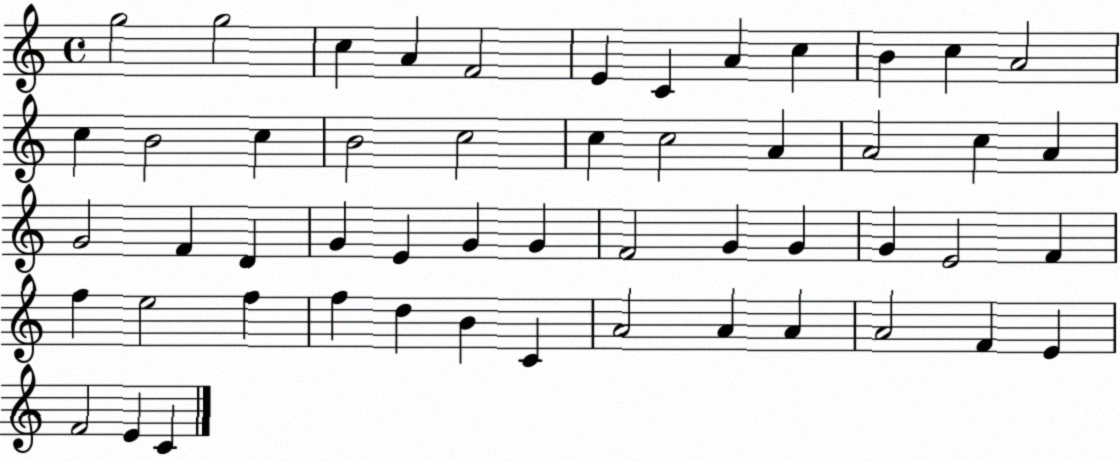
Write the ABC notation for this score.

X:1
T:
M:C
L:1/8
K:C
g4 g4 | c2 A2 F4 | E2 C2 A2 c2 | B2 c2 A4 |
c2 B4 c2 | B4 c4 | c2 c4 A2 | A4 c2 A2 |
G4 F2 D2 | G2 E2 G2 G2 | F4 G2 G2 | G2 E4 F2 |
f2 e4 f2 | f2 d2 B2 C2 | A4 A2 A2 | A4 F2 E2 |
F4 E2 C2 |]